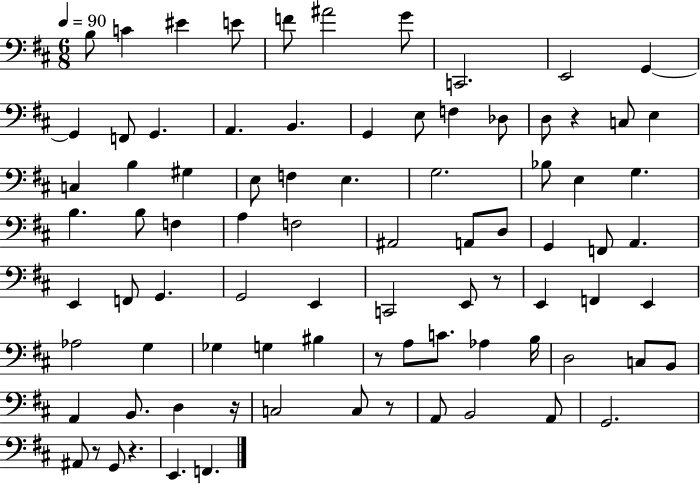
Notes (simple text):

B3/e C4/q E#4/q E4/e F4/e A#4/h G4/e C2/h. E2/h G2/q G2/q F2/e G2/q. A2/q. B2/q. G2/q E3/e F3/q Db3/e D3/e R/q C3/e E3/q C3/q B3/q G#3/q E3/e F3/q E3/q. G3/h. Bb3/e E3/q G3/q. B3/q. B3/e F3/q A3/q F3/h A#2/h A2/e D3/e G2/q F2/e A2/q. E2/q F2/e G2/q. G2/h E2/q C2/h E2/e R/e E2/q F2/q E2/q Ab3/h G3/q Gb3/q G3/q B#3/q R/e A3/e C4/e. Ab3/q B3/s D3/h C3/e B2/e A2/q B2/e. D3/q R/s C3/h C3/e R/e A2/e B2/h A2/e G2/h. A#2/e R/e G2/e R/q. E2/q. F2/q.